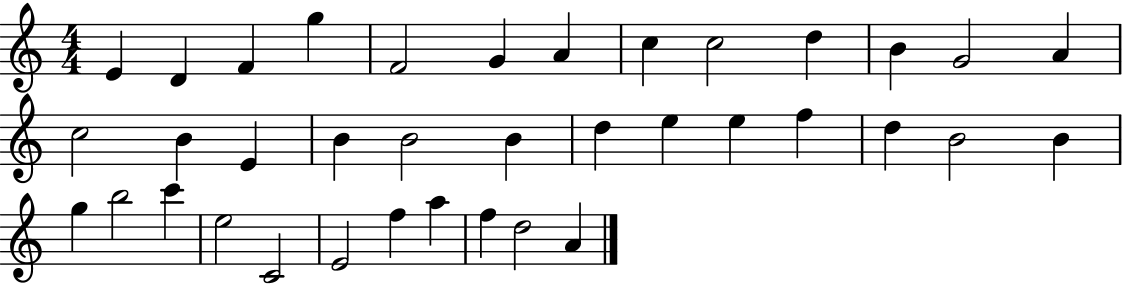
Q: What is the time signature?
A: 4/4